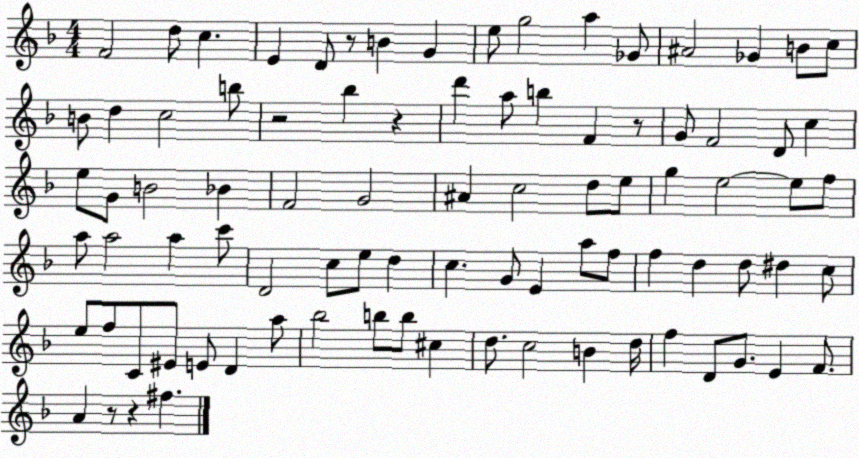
X:1
T:
M:4/4
L:1/8
K:F
F4 d c3 | E2 D z =B2 G2 | e g4 a2 _G | ^A4 _G2 =B c |
=B d2 c4 =b | z4 b2 z2 | d'2 a =b2 F2 z | G F4 D c2 |
e G =B4 _B2 | F4 G4 | ^A2 c4 d e | g2 e4- e f |
a a4 a2 c' | D4 c e d2 | c3 G E2 a f | f2 d2 d ^d2 c |
e f C ^E =E D2 a | b4 =b =b ^c2 | d3/2 c4 =B2 d/2 | f2 D G3/2 E2 F3/2 |
A2 z z2 ^f3 |]